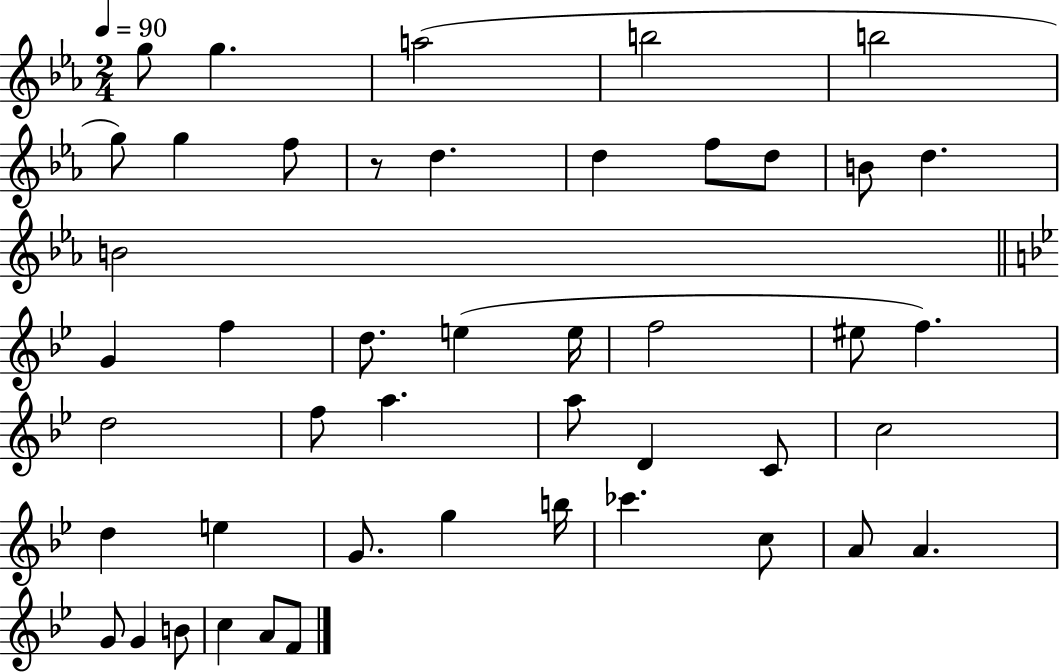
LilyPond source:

{
  \clef treble
  \numericTimeSignature
  \time 2/4
  \key ees \major
  \tempo 4 = 90
  g''8 g''4. | a''2( | b''2 | b''2 | \break g''8) g''4 f''8 | r8 d''4. | d''4 f''8 d''8 | b'8 d''4. | \break b'2 | \bar "||" \break \key bes \major g'4 f''4 | d''8. e''4( e''16 | f''2 | eis''8 f''4.) | \break d''2 | f''8 a''4. | a''8 d'4 c'8 | c''2 | \break d''4 e''4 | g'8. g''4 b''16 | ces'''4. c''8 | a'8 a'4. | \break g'8 g'4 b'8 | c''4 a'8 f'8 | \bar "|."
}